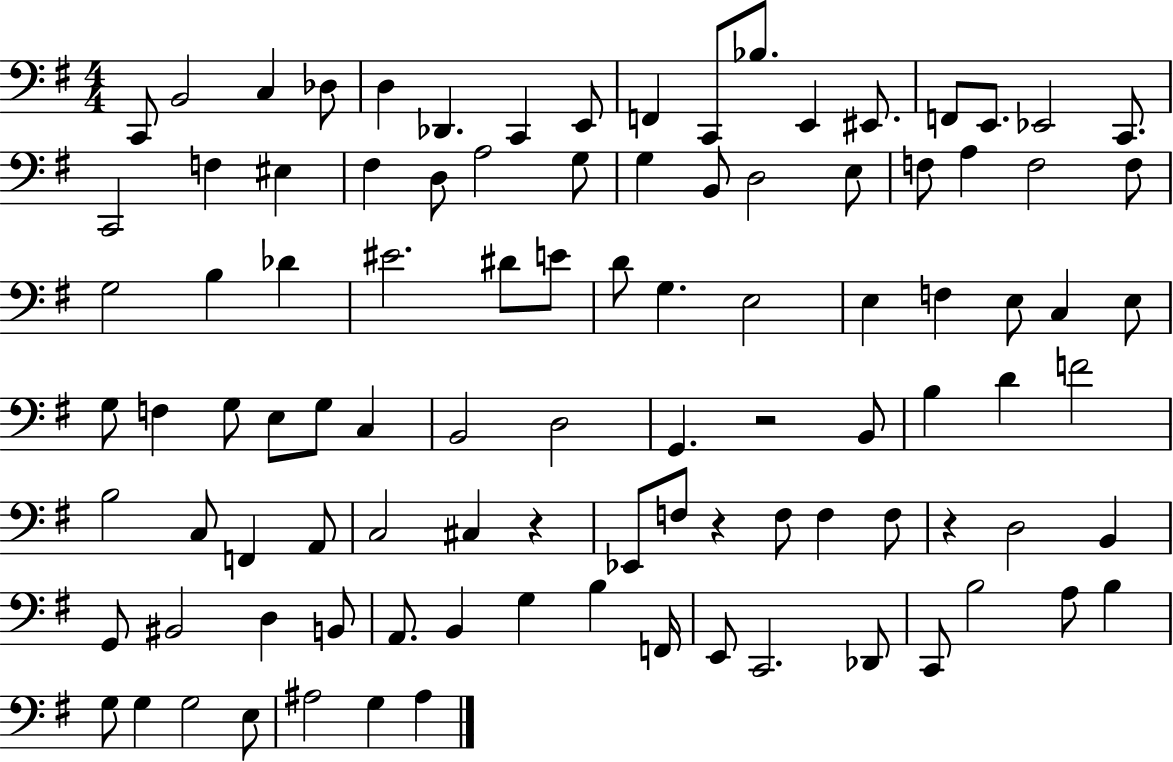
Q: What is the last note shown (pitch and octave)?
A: A#3